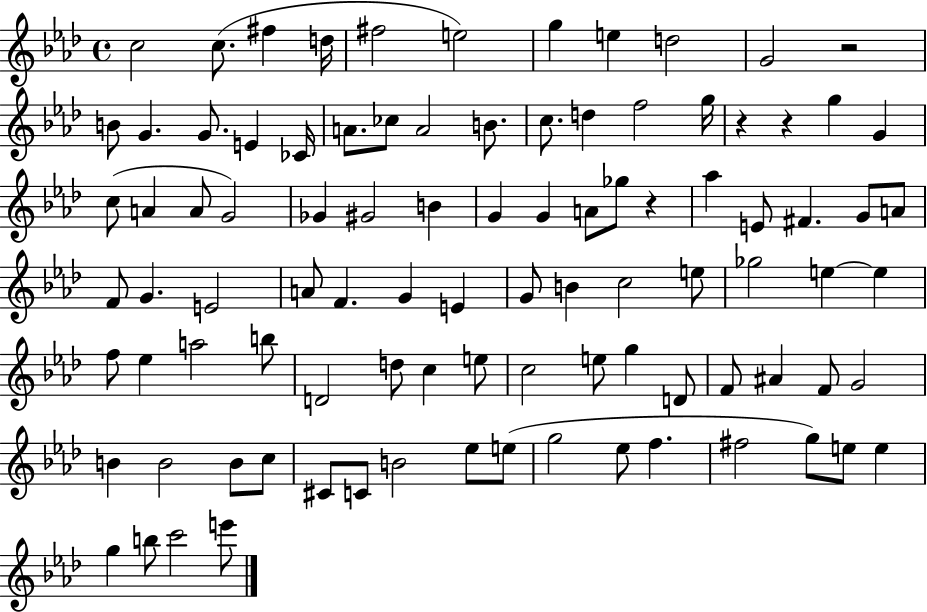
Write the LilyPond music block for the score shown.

{
  \clef treble
  \time 4/4
  \defaultTimeSignature
  \key aes \major
  c''2 c''8.( fis''4 d''16 | fis''2 e''2) | g''4 e''4 d''2 | g'2 r2 | \break b'8 g'4. g'8. e'4 ces'16 | a'8. ces''8 a'2 b'8. | c''8. d''4 f''2 g''16 | r4 r4 g''4 g'4 | \break c''8( a'4 a'8 g'2) | ges'4 gis'2 b'4 | g'4 g'4 a'8 ges''8 r4 | aes''4 e'8 fis'4. g'8 a'8 | \break f'8 g'4. e'2 | a'8 f'4. g'4 e'4 | g'8 b'4 c''2 e''8 | ges''2 e''4~ e''4 | \break f''8 ees''4 a''2 b''8 | d'2 d''8 c''4 e''8 | c''2 e''8 g''4 d'8 | f'8 ais'4 f'8 g'2 | \break b'4 b'2 b'8 c''8 | cis'8 c'8 b'2 ees''8 e''8( | g''2 ees''8 f''4. | fis''2 g''8) e''8 e''4 | \break g''4 b''8 c'''2 e'''8 | \bar "|."
}